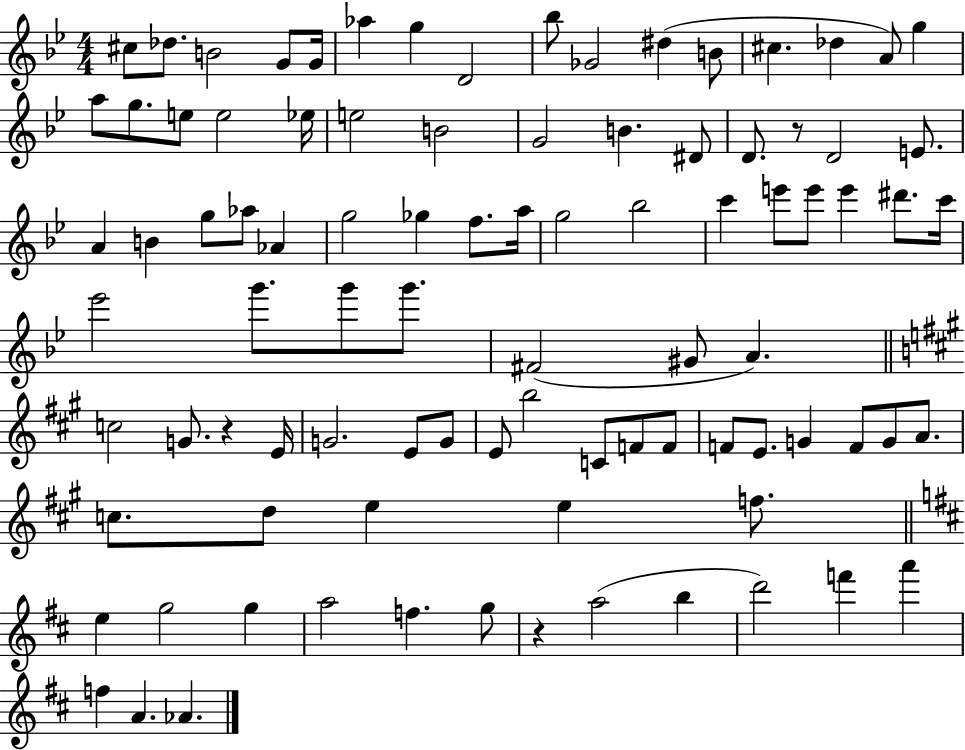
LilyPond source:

{
  \clef treble
  \numericTimeSignature
  \time 4/4
  \key bes \major
  cis''8 des''8. b'2 g'8 g'16 | aes''4 g''4 d'2 | bes''8 ges'2 dis''4( b'8 | cis''4. des''4 a'8) g''4 | \break a''8 g''8. e''8 e''2 ees''16 | e''2 b'2 | g'2 b'4. dis'8 | d'8. r8 d'2 e'8. | \break a'4 b'4 g''8 aes''8 aes'4 | g''2 ges''4 f''8. a''16 | g''2 bes''2 | c'''4 e'''8 e'''8 e'''4 dis'''8. c'''16 | \break ees'''2 g'''8. g'''8 g'''8. | fis'2( gis'8 a'4.) | \bar "||" \break \key a \major c''2 g'8. r4 e'16 | g'2. e'8 g'8 | e'8 b''2 c'8 f'8 f'8 | f'8 e'8. g'4 f'8 g'8 a'8. | \break c''8. d''8 e''4 e''4 f''8. | \bar "||" \break \key d \major e''4 g''2 g''4 | a''2 f''4. g''8 | r4 a''2( b''4 | d'''2) f'''4 a'''4 | \break f''4 a'4. aes'4. | \bar "|."
}